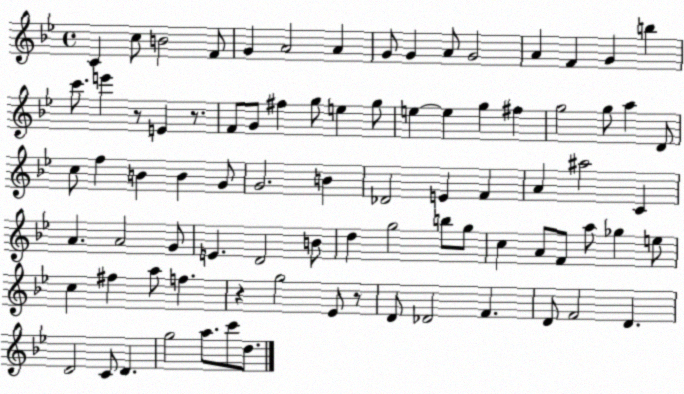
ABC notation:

X:1
T:
M:C
L:1/8
K:Bb
C2 c =B4 F | G2 A4 A2 | G G2 A G4 | A2 F2 G2 =b2 |
c'3/2 =e'2 z =E2 z3/2 | F G ^f2 g =e2 g | =e2- =e2 g2 ^f2 | g4 g a2 D |
c f2 =B2 =B2 G | G6 =B2 | _D4 =E2 F2 | A2 ^a4 C2 |
A3 A4 G | =E3 D4 =B | d2 g4 =b g | c2 A F a _g2 =e |
c2 ^f2 a =f3 | z2 g4 E z | D _D4 F3 | D F4 D3 |
D4 C D3 | g4 a3/2 c' d3/2 |]